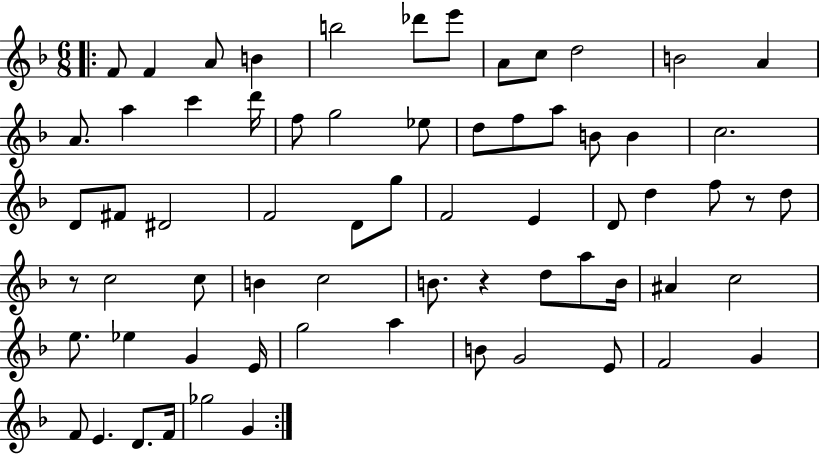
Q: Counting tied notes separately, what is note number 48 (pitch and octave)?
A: E5